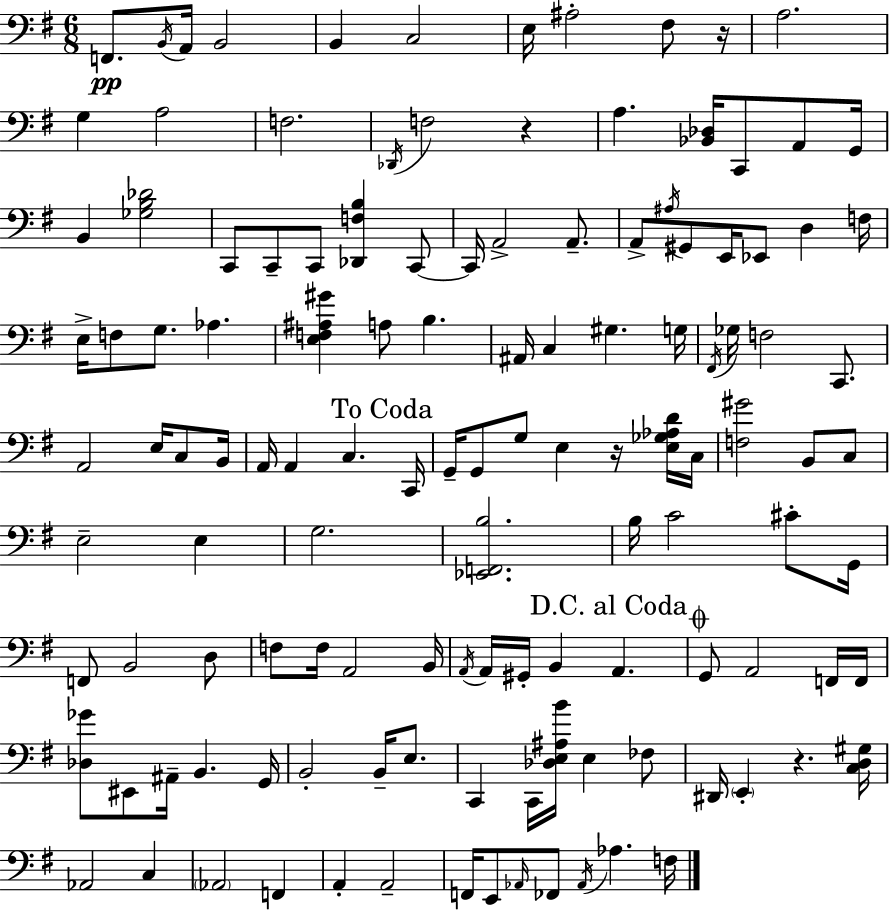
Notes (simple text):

F2/e. {B2/s} A2/s B2/h B2/q C3/h E3/s A#3/h F#3/e R/s A3/h. G3/q A3/h F3/h. {Db2/s} F3/h R/q A3/q. [Bb2,Db3]/s C2/e A2/e G2/s B2/q [Gb3,B3,Db4]/h C2/e C2/e C2/e [Db2,F3,B3]/q C2/e C2/s A2/h A2/e. A2/e {A#3/s} G#2/e E2/s Eb2/e D3/q F3/s E3/s F3/e G3/e. Ab3/q. [E3,F3,A#3,G#4]/q A3/e B3/q. A#2/s C3/q G#3/q. G3/s {F#2/s} Gb3/s F3/h C2/e. A2/h E3/s C3/e B2/s A2/s A2/q C3/q. C2/s G2/s G2/e G3/e E3/q R/s [E3,Gb3,Ab3,D4]/s C3/s [F3,G#4]/h B2/e C3/e E3/h E3/q G3/h. [Eb2,F2,B3]/h. B3/s C4/h C#4/e G2/s F2/e B2/h D3/e F3/e F3/s A2/h B2/s {A2/s} A2/s G#2/s B2/q A2/q. G2/e A2/h F2/s F2/s [Db3,Gb4]/e E#2/e A#2/s B2/q. G2/s B2/h B2/s E3/e. C2/q C2/s [Db3,E3,A#3,B4]/s E3/q Fb3/e D#2/s E2/q R/q. [C3,D3,G#3]/s Ab2/h C3/q Ab2/h F2/q A2/q A2/h F2/s E2/e {Ab2/s} Fb2/e {Ab2/s} Ab3/q. F3/s